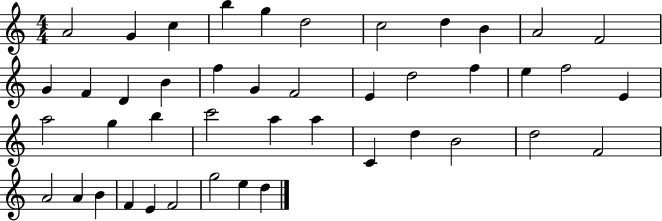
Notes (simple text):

A4/h G4/q C5/q B5/q G5/q D5/h C5/h D5/q B4/q A4/h F4/h G4/q F4/q D4/q B4/q F5/q G4/q F4/h E4/q D5/h F5/q E5/q F5/h E4/q A5/h G5/q B5/q C6/h A5/q A5/q C4/q D5/q B4/h D5/h F4/h A4/h A4/q B4/q F4/q E4/q F4/h G5/h E5/q D5/q